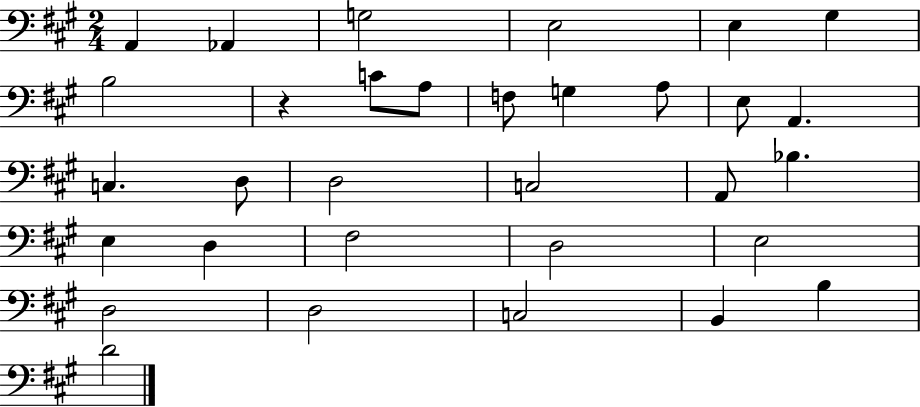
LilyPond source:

{
  \clef bass
  \numericTimeSignature
  \time 2/4
  \key a \major
  a,4 aes,4 | g2 | e2 | e4 gis4 | \break b2 | r4 c'8 a8 | f8 g4 a8 | e8 a,4. | \break c4. d8 | d2 | c2 | a,8 bes4. | \break e4 d4 | fis2 | d2 | e2 | \break d2 | d2 | c2 | b,4 b4 | \break d'2 | \bar "|."
}